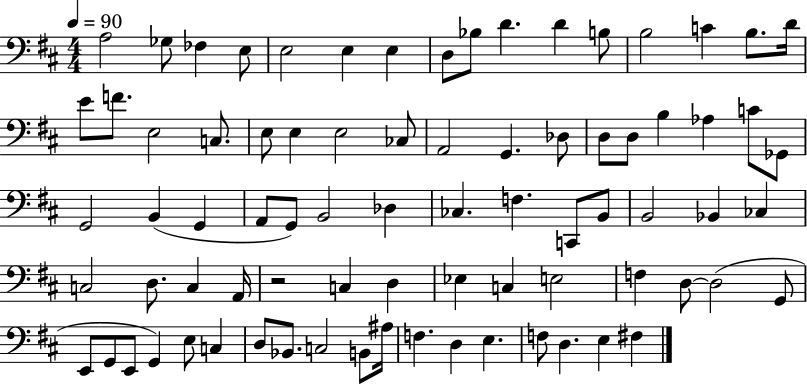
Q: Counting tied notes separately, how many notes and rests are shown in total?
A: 79